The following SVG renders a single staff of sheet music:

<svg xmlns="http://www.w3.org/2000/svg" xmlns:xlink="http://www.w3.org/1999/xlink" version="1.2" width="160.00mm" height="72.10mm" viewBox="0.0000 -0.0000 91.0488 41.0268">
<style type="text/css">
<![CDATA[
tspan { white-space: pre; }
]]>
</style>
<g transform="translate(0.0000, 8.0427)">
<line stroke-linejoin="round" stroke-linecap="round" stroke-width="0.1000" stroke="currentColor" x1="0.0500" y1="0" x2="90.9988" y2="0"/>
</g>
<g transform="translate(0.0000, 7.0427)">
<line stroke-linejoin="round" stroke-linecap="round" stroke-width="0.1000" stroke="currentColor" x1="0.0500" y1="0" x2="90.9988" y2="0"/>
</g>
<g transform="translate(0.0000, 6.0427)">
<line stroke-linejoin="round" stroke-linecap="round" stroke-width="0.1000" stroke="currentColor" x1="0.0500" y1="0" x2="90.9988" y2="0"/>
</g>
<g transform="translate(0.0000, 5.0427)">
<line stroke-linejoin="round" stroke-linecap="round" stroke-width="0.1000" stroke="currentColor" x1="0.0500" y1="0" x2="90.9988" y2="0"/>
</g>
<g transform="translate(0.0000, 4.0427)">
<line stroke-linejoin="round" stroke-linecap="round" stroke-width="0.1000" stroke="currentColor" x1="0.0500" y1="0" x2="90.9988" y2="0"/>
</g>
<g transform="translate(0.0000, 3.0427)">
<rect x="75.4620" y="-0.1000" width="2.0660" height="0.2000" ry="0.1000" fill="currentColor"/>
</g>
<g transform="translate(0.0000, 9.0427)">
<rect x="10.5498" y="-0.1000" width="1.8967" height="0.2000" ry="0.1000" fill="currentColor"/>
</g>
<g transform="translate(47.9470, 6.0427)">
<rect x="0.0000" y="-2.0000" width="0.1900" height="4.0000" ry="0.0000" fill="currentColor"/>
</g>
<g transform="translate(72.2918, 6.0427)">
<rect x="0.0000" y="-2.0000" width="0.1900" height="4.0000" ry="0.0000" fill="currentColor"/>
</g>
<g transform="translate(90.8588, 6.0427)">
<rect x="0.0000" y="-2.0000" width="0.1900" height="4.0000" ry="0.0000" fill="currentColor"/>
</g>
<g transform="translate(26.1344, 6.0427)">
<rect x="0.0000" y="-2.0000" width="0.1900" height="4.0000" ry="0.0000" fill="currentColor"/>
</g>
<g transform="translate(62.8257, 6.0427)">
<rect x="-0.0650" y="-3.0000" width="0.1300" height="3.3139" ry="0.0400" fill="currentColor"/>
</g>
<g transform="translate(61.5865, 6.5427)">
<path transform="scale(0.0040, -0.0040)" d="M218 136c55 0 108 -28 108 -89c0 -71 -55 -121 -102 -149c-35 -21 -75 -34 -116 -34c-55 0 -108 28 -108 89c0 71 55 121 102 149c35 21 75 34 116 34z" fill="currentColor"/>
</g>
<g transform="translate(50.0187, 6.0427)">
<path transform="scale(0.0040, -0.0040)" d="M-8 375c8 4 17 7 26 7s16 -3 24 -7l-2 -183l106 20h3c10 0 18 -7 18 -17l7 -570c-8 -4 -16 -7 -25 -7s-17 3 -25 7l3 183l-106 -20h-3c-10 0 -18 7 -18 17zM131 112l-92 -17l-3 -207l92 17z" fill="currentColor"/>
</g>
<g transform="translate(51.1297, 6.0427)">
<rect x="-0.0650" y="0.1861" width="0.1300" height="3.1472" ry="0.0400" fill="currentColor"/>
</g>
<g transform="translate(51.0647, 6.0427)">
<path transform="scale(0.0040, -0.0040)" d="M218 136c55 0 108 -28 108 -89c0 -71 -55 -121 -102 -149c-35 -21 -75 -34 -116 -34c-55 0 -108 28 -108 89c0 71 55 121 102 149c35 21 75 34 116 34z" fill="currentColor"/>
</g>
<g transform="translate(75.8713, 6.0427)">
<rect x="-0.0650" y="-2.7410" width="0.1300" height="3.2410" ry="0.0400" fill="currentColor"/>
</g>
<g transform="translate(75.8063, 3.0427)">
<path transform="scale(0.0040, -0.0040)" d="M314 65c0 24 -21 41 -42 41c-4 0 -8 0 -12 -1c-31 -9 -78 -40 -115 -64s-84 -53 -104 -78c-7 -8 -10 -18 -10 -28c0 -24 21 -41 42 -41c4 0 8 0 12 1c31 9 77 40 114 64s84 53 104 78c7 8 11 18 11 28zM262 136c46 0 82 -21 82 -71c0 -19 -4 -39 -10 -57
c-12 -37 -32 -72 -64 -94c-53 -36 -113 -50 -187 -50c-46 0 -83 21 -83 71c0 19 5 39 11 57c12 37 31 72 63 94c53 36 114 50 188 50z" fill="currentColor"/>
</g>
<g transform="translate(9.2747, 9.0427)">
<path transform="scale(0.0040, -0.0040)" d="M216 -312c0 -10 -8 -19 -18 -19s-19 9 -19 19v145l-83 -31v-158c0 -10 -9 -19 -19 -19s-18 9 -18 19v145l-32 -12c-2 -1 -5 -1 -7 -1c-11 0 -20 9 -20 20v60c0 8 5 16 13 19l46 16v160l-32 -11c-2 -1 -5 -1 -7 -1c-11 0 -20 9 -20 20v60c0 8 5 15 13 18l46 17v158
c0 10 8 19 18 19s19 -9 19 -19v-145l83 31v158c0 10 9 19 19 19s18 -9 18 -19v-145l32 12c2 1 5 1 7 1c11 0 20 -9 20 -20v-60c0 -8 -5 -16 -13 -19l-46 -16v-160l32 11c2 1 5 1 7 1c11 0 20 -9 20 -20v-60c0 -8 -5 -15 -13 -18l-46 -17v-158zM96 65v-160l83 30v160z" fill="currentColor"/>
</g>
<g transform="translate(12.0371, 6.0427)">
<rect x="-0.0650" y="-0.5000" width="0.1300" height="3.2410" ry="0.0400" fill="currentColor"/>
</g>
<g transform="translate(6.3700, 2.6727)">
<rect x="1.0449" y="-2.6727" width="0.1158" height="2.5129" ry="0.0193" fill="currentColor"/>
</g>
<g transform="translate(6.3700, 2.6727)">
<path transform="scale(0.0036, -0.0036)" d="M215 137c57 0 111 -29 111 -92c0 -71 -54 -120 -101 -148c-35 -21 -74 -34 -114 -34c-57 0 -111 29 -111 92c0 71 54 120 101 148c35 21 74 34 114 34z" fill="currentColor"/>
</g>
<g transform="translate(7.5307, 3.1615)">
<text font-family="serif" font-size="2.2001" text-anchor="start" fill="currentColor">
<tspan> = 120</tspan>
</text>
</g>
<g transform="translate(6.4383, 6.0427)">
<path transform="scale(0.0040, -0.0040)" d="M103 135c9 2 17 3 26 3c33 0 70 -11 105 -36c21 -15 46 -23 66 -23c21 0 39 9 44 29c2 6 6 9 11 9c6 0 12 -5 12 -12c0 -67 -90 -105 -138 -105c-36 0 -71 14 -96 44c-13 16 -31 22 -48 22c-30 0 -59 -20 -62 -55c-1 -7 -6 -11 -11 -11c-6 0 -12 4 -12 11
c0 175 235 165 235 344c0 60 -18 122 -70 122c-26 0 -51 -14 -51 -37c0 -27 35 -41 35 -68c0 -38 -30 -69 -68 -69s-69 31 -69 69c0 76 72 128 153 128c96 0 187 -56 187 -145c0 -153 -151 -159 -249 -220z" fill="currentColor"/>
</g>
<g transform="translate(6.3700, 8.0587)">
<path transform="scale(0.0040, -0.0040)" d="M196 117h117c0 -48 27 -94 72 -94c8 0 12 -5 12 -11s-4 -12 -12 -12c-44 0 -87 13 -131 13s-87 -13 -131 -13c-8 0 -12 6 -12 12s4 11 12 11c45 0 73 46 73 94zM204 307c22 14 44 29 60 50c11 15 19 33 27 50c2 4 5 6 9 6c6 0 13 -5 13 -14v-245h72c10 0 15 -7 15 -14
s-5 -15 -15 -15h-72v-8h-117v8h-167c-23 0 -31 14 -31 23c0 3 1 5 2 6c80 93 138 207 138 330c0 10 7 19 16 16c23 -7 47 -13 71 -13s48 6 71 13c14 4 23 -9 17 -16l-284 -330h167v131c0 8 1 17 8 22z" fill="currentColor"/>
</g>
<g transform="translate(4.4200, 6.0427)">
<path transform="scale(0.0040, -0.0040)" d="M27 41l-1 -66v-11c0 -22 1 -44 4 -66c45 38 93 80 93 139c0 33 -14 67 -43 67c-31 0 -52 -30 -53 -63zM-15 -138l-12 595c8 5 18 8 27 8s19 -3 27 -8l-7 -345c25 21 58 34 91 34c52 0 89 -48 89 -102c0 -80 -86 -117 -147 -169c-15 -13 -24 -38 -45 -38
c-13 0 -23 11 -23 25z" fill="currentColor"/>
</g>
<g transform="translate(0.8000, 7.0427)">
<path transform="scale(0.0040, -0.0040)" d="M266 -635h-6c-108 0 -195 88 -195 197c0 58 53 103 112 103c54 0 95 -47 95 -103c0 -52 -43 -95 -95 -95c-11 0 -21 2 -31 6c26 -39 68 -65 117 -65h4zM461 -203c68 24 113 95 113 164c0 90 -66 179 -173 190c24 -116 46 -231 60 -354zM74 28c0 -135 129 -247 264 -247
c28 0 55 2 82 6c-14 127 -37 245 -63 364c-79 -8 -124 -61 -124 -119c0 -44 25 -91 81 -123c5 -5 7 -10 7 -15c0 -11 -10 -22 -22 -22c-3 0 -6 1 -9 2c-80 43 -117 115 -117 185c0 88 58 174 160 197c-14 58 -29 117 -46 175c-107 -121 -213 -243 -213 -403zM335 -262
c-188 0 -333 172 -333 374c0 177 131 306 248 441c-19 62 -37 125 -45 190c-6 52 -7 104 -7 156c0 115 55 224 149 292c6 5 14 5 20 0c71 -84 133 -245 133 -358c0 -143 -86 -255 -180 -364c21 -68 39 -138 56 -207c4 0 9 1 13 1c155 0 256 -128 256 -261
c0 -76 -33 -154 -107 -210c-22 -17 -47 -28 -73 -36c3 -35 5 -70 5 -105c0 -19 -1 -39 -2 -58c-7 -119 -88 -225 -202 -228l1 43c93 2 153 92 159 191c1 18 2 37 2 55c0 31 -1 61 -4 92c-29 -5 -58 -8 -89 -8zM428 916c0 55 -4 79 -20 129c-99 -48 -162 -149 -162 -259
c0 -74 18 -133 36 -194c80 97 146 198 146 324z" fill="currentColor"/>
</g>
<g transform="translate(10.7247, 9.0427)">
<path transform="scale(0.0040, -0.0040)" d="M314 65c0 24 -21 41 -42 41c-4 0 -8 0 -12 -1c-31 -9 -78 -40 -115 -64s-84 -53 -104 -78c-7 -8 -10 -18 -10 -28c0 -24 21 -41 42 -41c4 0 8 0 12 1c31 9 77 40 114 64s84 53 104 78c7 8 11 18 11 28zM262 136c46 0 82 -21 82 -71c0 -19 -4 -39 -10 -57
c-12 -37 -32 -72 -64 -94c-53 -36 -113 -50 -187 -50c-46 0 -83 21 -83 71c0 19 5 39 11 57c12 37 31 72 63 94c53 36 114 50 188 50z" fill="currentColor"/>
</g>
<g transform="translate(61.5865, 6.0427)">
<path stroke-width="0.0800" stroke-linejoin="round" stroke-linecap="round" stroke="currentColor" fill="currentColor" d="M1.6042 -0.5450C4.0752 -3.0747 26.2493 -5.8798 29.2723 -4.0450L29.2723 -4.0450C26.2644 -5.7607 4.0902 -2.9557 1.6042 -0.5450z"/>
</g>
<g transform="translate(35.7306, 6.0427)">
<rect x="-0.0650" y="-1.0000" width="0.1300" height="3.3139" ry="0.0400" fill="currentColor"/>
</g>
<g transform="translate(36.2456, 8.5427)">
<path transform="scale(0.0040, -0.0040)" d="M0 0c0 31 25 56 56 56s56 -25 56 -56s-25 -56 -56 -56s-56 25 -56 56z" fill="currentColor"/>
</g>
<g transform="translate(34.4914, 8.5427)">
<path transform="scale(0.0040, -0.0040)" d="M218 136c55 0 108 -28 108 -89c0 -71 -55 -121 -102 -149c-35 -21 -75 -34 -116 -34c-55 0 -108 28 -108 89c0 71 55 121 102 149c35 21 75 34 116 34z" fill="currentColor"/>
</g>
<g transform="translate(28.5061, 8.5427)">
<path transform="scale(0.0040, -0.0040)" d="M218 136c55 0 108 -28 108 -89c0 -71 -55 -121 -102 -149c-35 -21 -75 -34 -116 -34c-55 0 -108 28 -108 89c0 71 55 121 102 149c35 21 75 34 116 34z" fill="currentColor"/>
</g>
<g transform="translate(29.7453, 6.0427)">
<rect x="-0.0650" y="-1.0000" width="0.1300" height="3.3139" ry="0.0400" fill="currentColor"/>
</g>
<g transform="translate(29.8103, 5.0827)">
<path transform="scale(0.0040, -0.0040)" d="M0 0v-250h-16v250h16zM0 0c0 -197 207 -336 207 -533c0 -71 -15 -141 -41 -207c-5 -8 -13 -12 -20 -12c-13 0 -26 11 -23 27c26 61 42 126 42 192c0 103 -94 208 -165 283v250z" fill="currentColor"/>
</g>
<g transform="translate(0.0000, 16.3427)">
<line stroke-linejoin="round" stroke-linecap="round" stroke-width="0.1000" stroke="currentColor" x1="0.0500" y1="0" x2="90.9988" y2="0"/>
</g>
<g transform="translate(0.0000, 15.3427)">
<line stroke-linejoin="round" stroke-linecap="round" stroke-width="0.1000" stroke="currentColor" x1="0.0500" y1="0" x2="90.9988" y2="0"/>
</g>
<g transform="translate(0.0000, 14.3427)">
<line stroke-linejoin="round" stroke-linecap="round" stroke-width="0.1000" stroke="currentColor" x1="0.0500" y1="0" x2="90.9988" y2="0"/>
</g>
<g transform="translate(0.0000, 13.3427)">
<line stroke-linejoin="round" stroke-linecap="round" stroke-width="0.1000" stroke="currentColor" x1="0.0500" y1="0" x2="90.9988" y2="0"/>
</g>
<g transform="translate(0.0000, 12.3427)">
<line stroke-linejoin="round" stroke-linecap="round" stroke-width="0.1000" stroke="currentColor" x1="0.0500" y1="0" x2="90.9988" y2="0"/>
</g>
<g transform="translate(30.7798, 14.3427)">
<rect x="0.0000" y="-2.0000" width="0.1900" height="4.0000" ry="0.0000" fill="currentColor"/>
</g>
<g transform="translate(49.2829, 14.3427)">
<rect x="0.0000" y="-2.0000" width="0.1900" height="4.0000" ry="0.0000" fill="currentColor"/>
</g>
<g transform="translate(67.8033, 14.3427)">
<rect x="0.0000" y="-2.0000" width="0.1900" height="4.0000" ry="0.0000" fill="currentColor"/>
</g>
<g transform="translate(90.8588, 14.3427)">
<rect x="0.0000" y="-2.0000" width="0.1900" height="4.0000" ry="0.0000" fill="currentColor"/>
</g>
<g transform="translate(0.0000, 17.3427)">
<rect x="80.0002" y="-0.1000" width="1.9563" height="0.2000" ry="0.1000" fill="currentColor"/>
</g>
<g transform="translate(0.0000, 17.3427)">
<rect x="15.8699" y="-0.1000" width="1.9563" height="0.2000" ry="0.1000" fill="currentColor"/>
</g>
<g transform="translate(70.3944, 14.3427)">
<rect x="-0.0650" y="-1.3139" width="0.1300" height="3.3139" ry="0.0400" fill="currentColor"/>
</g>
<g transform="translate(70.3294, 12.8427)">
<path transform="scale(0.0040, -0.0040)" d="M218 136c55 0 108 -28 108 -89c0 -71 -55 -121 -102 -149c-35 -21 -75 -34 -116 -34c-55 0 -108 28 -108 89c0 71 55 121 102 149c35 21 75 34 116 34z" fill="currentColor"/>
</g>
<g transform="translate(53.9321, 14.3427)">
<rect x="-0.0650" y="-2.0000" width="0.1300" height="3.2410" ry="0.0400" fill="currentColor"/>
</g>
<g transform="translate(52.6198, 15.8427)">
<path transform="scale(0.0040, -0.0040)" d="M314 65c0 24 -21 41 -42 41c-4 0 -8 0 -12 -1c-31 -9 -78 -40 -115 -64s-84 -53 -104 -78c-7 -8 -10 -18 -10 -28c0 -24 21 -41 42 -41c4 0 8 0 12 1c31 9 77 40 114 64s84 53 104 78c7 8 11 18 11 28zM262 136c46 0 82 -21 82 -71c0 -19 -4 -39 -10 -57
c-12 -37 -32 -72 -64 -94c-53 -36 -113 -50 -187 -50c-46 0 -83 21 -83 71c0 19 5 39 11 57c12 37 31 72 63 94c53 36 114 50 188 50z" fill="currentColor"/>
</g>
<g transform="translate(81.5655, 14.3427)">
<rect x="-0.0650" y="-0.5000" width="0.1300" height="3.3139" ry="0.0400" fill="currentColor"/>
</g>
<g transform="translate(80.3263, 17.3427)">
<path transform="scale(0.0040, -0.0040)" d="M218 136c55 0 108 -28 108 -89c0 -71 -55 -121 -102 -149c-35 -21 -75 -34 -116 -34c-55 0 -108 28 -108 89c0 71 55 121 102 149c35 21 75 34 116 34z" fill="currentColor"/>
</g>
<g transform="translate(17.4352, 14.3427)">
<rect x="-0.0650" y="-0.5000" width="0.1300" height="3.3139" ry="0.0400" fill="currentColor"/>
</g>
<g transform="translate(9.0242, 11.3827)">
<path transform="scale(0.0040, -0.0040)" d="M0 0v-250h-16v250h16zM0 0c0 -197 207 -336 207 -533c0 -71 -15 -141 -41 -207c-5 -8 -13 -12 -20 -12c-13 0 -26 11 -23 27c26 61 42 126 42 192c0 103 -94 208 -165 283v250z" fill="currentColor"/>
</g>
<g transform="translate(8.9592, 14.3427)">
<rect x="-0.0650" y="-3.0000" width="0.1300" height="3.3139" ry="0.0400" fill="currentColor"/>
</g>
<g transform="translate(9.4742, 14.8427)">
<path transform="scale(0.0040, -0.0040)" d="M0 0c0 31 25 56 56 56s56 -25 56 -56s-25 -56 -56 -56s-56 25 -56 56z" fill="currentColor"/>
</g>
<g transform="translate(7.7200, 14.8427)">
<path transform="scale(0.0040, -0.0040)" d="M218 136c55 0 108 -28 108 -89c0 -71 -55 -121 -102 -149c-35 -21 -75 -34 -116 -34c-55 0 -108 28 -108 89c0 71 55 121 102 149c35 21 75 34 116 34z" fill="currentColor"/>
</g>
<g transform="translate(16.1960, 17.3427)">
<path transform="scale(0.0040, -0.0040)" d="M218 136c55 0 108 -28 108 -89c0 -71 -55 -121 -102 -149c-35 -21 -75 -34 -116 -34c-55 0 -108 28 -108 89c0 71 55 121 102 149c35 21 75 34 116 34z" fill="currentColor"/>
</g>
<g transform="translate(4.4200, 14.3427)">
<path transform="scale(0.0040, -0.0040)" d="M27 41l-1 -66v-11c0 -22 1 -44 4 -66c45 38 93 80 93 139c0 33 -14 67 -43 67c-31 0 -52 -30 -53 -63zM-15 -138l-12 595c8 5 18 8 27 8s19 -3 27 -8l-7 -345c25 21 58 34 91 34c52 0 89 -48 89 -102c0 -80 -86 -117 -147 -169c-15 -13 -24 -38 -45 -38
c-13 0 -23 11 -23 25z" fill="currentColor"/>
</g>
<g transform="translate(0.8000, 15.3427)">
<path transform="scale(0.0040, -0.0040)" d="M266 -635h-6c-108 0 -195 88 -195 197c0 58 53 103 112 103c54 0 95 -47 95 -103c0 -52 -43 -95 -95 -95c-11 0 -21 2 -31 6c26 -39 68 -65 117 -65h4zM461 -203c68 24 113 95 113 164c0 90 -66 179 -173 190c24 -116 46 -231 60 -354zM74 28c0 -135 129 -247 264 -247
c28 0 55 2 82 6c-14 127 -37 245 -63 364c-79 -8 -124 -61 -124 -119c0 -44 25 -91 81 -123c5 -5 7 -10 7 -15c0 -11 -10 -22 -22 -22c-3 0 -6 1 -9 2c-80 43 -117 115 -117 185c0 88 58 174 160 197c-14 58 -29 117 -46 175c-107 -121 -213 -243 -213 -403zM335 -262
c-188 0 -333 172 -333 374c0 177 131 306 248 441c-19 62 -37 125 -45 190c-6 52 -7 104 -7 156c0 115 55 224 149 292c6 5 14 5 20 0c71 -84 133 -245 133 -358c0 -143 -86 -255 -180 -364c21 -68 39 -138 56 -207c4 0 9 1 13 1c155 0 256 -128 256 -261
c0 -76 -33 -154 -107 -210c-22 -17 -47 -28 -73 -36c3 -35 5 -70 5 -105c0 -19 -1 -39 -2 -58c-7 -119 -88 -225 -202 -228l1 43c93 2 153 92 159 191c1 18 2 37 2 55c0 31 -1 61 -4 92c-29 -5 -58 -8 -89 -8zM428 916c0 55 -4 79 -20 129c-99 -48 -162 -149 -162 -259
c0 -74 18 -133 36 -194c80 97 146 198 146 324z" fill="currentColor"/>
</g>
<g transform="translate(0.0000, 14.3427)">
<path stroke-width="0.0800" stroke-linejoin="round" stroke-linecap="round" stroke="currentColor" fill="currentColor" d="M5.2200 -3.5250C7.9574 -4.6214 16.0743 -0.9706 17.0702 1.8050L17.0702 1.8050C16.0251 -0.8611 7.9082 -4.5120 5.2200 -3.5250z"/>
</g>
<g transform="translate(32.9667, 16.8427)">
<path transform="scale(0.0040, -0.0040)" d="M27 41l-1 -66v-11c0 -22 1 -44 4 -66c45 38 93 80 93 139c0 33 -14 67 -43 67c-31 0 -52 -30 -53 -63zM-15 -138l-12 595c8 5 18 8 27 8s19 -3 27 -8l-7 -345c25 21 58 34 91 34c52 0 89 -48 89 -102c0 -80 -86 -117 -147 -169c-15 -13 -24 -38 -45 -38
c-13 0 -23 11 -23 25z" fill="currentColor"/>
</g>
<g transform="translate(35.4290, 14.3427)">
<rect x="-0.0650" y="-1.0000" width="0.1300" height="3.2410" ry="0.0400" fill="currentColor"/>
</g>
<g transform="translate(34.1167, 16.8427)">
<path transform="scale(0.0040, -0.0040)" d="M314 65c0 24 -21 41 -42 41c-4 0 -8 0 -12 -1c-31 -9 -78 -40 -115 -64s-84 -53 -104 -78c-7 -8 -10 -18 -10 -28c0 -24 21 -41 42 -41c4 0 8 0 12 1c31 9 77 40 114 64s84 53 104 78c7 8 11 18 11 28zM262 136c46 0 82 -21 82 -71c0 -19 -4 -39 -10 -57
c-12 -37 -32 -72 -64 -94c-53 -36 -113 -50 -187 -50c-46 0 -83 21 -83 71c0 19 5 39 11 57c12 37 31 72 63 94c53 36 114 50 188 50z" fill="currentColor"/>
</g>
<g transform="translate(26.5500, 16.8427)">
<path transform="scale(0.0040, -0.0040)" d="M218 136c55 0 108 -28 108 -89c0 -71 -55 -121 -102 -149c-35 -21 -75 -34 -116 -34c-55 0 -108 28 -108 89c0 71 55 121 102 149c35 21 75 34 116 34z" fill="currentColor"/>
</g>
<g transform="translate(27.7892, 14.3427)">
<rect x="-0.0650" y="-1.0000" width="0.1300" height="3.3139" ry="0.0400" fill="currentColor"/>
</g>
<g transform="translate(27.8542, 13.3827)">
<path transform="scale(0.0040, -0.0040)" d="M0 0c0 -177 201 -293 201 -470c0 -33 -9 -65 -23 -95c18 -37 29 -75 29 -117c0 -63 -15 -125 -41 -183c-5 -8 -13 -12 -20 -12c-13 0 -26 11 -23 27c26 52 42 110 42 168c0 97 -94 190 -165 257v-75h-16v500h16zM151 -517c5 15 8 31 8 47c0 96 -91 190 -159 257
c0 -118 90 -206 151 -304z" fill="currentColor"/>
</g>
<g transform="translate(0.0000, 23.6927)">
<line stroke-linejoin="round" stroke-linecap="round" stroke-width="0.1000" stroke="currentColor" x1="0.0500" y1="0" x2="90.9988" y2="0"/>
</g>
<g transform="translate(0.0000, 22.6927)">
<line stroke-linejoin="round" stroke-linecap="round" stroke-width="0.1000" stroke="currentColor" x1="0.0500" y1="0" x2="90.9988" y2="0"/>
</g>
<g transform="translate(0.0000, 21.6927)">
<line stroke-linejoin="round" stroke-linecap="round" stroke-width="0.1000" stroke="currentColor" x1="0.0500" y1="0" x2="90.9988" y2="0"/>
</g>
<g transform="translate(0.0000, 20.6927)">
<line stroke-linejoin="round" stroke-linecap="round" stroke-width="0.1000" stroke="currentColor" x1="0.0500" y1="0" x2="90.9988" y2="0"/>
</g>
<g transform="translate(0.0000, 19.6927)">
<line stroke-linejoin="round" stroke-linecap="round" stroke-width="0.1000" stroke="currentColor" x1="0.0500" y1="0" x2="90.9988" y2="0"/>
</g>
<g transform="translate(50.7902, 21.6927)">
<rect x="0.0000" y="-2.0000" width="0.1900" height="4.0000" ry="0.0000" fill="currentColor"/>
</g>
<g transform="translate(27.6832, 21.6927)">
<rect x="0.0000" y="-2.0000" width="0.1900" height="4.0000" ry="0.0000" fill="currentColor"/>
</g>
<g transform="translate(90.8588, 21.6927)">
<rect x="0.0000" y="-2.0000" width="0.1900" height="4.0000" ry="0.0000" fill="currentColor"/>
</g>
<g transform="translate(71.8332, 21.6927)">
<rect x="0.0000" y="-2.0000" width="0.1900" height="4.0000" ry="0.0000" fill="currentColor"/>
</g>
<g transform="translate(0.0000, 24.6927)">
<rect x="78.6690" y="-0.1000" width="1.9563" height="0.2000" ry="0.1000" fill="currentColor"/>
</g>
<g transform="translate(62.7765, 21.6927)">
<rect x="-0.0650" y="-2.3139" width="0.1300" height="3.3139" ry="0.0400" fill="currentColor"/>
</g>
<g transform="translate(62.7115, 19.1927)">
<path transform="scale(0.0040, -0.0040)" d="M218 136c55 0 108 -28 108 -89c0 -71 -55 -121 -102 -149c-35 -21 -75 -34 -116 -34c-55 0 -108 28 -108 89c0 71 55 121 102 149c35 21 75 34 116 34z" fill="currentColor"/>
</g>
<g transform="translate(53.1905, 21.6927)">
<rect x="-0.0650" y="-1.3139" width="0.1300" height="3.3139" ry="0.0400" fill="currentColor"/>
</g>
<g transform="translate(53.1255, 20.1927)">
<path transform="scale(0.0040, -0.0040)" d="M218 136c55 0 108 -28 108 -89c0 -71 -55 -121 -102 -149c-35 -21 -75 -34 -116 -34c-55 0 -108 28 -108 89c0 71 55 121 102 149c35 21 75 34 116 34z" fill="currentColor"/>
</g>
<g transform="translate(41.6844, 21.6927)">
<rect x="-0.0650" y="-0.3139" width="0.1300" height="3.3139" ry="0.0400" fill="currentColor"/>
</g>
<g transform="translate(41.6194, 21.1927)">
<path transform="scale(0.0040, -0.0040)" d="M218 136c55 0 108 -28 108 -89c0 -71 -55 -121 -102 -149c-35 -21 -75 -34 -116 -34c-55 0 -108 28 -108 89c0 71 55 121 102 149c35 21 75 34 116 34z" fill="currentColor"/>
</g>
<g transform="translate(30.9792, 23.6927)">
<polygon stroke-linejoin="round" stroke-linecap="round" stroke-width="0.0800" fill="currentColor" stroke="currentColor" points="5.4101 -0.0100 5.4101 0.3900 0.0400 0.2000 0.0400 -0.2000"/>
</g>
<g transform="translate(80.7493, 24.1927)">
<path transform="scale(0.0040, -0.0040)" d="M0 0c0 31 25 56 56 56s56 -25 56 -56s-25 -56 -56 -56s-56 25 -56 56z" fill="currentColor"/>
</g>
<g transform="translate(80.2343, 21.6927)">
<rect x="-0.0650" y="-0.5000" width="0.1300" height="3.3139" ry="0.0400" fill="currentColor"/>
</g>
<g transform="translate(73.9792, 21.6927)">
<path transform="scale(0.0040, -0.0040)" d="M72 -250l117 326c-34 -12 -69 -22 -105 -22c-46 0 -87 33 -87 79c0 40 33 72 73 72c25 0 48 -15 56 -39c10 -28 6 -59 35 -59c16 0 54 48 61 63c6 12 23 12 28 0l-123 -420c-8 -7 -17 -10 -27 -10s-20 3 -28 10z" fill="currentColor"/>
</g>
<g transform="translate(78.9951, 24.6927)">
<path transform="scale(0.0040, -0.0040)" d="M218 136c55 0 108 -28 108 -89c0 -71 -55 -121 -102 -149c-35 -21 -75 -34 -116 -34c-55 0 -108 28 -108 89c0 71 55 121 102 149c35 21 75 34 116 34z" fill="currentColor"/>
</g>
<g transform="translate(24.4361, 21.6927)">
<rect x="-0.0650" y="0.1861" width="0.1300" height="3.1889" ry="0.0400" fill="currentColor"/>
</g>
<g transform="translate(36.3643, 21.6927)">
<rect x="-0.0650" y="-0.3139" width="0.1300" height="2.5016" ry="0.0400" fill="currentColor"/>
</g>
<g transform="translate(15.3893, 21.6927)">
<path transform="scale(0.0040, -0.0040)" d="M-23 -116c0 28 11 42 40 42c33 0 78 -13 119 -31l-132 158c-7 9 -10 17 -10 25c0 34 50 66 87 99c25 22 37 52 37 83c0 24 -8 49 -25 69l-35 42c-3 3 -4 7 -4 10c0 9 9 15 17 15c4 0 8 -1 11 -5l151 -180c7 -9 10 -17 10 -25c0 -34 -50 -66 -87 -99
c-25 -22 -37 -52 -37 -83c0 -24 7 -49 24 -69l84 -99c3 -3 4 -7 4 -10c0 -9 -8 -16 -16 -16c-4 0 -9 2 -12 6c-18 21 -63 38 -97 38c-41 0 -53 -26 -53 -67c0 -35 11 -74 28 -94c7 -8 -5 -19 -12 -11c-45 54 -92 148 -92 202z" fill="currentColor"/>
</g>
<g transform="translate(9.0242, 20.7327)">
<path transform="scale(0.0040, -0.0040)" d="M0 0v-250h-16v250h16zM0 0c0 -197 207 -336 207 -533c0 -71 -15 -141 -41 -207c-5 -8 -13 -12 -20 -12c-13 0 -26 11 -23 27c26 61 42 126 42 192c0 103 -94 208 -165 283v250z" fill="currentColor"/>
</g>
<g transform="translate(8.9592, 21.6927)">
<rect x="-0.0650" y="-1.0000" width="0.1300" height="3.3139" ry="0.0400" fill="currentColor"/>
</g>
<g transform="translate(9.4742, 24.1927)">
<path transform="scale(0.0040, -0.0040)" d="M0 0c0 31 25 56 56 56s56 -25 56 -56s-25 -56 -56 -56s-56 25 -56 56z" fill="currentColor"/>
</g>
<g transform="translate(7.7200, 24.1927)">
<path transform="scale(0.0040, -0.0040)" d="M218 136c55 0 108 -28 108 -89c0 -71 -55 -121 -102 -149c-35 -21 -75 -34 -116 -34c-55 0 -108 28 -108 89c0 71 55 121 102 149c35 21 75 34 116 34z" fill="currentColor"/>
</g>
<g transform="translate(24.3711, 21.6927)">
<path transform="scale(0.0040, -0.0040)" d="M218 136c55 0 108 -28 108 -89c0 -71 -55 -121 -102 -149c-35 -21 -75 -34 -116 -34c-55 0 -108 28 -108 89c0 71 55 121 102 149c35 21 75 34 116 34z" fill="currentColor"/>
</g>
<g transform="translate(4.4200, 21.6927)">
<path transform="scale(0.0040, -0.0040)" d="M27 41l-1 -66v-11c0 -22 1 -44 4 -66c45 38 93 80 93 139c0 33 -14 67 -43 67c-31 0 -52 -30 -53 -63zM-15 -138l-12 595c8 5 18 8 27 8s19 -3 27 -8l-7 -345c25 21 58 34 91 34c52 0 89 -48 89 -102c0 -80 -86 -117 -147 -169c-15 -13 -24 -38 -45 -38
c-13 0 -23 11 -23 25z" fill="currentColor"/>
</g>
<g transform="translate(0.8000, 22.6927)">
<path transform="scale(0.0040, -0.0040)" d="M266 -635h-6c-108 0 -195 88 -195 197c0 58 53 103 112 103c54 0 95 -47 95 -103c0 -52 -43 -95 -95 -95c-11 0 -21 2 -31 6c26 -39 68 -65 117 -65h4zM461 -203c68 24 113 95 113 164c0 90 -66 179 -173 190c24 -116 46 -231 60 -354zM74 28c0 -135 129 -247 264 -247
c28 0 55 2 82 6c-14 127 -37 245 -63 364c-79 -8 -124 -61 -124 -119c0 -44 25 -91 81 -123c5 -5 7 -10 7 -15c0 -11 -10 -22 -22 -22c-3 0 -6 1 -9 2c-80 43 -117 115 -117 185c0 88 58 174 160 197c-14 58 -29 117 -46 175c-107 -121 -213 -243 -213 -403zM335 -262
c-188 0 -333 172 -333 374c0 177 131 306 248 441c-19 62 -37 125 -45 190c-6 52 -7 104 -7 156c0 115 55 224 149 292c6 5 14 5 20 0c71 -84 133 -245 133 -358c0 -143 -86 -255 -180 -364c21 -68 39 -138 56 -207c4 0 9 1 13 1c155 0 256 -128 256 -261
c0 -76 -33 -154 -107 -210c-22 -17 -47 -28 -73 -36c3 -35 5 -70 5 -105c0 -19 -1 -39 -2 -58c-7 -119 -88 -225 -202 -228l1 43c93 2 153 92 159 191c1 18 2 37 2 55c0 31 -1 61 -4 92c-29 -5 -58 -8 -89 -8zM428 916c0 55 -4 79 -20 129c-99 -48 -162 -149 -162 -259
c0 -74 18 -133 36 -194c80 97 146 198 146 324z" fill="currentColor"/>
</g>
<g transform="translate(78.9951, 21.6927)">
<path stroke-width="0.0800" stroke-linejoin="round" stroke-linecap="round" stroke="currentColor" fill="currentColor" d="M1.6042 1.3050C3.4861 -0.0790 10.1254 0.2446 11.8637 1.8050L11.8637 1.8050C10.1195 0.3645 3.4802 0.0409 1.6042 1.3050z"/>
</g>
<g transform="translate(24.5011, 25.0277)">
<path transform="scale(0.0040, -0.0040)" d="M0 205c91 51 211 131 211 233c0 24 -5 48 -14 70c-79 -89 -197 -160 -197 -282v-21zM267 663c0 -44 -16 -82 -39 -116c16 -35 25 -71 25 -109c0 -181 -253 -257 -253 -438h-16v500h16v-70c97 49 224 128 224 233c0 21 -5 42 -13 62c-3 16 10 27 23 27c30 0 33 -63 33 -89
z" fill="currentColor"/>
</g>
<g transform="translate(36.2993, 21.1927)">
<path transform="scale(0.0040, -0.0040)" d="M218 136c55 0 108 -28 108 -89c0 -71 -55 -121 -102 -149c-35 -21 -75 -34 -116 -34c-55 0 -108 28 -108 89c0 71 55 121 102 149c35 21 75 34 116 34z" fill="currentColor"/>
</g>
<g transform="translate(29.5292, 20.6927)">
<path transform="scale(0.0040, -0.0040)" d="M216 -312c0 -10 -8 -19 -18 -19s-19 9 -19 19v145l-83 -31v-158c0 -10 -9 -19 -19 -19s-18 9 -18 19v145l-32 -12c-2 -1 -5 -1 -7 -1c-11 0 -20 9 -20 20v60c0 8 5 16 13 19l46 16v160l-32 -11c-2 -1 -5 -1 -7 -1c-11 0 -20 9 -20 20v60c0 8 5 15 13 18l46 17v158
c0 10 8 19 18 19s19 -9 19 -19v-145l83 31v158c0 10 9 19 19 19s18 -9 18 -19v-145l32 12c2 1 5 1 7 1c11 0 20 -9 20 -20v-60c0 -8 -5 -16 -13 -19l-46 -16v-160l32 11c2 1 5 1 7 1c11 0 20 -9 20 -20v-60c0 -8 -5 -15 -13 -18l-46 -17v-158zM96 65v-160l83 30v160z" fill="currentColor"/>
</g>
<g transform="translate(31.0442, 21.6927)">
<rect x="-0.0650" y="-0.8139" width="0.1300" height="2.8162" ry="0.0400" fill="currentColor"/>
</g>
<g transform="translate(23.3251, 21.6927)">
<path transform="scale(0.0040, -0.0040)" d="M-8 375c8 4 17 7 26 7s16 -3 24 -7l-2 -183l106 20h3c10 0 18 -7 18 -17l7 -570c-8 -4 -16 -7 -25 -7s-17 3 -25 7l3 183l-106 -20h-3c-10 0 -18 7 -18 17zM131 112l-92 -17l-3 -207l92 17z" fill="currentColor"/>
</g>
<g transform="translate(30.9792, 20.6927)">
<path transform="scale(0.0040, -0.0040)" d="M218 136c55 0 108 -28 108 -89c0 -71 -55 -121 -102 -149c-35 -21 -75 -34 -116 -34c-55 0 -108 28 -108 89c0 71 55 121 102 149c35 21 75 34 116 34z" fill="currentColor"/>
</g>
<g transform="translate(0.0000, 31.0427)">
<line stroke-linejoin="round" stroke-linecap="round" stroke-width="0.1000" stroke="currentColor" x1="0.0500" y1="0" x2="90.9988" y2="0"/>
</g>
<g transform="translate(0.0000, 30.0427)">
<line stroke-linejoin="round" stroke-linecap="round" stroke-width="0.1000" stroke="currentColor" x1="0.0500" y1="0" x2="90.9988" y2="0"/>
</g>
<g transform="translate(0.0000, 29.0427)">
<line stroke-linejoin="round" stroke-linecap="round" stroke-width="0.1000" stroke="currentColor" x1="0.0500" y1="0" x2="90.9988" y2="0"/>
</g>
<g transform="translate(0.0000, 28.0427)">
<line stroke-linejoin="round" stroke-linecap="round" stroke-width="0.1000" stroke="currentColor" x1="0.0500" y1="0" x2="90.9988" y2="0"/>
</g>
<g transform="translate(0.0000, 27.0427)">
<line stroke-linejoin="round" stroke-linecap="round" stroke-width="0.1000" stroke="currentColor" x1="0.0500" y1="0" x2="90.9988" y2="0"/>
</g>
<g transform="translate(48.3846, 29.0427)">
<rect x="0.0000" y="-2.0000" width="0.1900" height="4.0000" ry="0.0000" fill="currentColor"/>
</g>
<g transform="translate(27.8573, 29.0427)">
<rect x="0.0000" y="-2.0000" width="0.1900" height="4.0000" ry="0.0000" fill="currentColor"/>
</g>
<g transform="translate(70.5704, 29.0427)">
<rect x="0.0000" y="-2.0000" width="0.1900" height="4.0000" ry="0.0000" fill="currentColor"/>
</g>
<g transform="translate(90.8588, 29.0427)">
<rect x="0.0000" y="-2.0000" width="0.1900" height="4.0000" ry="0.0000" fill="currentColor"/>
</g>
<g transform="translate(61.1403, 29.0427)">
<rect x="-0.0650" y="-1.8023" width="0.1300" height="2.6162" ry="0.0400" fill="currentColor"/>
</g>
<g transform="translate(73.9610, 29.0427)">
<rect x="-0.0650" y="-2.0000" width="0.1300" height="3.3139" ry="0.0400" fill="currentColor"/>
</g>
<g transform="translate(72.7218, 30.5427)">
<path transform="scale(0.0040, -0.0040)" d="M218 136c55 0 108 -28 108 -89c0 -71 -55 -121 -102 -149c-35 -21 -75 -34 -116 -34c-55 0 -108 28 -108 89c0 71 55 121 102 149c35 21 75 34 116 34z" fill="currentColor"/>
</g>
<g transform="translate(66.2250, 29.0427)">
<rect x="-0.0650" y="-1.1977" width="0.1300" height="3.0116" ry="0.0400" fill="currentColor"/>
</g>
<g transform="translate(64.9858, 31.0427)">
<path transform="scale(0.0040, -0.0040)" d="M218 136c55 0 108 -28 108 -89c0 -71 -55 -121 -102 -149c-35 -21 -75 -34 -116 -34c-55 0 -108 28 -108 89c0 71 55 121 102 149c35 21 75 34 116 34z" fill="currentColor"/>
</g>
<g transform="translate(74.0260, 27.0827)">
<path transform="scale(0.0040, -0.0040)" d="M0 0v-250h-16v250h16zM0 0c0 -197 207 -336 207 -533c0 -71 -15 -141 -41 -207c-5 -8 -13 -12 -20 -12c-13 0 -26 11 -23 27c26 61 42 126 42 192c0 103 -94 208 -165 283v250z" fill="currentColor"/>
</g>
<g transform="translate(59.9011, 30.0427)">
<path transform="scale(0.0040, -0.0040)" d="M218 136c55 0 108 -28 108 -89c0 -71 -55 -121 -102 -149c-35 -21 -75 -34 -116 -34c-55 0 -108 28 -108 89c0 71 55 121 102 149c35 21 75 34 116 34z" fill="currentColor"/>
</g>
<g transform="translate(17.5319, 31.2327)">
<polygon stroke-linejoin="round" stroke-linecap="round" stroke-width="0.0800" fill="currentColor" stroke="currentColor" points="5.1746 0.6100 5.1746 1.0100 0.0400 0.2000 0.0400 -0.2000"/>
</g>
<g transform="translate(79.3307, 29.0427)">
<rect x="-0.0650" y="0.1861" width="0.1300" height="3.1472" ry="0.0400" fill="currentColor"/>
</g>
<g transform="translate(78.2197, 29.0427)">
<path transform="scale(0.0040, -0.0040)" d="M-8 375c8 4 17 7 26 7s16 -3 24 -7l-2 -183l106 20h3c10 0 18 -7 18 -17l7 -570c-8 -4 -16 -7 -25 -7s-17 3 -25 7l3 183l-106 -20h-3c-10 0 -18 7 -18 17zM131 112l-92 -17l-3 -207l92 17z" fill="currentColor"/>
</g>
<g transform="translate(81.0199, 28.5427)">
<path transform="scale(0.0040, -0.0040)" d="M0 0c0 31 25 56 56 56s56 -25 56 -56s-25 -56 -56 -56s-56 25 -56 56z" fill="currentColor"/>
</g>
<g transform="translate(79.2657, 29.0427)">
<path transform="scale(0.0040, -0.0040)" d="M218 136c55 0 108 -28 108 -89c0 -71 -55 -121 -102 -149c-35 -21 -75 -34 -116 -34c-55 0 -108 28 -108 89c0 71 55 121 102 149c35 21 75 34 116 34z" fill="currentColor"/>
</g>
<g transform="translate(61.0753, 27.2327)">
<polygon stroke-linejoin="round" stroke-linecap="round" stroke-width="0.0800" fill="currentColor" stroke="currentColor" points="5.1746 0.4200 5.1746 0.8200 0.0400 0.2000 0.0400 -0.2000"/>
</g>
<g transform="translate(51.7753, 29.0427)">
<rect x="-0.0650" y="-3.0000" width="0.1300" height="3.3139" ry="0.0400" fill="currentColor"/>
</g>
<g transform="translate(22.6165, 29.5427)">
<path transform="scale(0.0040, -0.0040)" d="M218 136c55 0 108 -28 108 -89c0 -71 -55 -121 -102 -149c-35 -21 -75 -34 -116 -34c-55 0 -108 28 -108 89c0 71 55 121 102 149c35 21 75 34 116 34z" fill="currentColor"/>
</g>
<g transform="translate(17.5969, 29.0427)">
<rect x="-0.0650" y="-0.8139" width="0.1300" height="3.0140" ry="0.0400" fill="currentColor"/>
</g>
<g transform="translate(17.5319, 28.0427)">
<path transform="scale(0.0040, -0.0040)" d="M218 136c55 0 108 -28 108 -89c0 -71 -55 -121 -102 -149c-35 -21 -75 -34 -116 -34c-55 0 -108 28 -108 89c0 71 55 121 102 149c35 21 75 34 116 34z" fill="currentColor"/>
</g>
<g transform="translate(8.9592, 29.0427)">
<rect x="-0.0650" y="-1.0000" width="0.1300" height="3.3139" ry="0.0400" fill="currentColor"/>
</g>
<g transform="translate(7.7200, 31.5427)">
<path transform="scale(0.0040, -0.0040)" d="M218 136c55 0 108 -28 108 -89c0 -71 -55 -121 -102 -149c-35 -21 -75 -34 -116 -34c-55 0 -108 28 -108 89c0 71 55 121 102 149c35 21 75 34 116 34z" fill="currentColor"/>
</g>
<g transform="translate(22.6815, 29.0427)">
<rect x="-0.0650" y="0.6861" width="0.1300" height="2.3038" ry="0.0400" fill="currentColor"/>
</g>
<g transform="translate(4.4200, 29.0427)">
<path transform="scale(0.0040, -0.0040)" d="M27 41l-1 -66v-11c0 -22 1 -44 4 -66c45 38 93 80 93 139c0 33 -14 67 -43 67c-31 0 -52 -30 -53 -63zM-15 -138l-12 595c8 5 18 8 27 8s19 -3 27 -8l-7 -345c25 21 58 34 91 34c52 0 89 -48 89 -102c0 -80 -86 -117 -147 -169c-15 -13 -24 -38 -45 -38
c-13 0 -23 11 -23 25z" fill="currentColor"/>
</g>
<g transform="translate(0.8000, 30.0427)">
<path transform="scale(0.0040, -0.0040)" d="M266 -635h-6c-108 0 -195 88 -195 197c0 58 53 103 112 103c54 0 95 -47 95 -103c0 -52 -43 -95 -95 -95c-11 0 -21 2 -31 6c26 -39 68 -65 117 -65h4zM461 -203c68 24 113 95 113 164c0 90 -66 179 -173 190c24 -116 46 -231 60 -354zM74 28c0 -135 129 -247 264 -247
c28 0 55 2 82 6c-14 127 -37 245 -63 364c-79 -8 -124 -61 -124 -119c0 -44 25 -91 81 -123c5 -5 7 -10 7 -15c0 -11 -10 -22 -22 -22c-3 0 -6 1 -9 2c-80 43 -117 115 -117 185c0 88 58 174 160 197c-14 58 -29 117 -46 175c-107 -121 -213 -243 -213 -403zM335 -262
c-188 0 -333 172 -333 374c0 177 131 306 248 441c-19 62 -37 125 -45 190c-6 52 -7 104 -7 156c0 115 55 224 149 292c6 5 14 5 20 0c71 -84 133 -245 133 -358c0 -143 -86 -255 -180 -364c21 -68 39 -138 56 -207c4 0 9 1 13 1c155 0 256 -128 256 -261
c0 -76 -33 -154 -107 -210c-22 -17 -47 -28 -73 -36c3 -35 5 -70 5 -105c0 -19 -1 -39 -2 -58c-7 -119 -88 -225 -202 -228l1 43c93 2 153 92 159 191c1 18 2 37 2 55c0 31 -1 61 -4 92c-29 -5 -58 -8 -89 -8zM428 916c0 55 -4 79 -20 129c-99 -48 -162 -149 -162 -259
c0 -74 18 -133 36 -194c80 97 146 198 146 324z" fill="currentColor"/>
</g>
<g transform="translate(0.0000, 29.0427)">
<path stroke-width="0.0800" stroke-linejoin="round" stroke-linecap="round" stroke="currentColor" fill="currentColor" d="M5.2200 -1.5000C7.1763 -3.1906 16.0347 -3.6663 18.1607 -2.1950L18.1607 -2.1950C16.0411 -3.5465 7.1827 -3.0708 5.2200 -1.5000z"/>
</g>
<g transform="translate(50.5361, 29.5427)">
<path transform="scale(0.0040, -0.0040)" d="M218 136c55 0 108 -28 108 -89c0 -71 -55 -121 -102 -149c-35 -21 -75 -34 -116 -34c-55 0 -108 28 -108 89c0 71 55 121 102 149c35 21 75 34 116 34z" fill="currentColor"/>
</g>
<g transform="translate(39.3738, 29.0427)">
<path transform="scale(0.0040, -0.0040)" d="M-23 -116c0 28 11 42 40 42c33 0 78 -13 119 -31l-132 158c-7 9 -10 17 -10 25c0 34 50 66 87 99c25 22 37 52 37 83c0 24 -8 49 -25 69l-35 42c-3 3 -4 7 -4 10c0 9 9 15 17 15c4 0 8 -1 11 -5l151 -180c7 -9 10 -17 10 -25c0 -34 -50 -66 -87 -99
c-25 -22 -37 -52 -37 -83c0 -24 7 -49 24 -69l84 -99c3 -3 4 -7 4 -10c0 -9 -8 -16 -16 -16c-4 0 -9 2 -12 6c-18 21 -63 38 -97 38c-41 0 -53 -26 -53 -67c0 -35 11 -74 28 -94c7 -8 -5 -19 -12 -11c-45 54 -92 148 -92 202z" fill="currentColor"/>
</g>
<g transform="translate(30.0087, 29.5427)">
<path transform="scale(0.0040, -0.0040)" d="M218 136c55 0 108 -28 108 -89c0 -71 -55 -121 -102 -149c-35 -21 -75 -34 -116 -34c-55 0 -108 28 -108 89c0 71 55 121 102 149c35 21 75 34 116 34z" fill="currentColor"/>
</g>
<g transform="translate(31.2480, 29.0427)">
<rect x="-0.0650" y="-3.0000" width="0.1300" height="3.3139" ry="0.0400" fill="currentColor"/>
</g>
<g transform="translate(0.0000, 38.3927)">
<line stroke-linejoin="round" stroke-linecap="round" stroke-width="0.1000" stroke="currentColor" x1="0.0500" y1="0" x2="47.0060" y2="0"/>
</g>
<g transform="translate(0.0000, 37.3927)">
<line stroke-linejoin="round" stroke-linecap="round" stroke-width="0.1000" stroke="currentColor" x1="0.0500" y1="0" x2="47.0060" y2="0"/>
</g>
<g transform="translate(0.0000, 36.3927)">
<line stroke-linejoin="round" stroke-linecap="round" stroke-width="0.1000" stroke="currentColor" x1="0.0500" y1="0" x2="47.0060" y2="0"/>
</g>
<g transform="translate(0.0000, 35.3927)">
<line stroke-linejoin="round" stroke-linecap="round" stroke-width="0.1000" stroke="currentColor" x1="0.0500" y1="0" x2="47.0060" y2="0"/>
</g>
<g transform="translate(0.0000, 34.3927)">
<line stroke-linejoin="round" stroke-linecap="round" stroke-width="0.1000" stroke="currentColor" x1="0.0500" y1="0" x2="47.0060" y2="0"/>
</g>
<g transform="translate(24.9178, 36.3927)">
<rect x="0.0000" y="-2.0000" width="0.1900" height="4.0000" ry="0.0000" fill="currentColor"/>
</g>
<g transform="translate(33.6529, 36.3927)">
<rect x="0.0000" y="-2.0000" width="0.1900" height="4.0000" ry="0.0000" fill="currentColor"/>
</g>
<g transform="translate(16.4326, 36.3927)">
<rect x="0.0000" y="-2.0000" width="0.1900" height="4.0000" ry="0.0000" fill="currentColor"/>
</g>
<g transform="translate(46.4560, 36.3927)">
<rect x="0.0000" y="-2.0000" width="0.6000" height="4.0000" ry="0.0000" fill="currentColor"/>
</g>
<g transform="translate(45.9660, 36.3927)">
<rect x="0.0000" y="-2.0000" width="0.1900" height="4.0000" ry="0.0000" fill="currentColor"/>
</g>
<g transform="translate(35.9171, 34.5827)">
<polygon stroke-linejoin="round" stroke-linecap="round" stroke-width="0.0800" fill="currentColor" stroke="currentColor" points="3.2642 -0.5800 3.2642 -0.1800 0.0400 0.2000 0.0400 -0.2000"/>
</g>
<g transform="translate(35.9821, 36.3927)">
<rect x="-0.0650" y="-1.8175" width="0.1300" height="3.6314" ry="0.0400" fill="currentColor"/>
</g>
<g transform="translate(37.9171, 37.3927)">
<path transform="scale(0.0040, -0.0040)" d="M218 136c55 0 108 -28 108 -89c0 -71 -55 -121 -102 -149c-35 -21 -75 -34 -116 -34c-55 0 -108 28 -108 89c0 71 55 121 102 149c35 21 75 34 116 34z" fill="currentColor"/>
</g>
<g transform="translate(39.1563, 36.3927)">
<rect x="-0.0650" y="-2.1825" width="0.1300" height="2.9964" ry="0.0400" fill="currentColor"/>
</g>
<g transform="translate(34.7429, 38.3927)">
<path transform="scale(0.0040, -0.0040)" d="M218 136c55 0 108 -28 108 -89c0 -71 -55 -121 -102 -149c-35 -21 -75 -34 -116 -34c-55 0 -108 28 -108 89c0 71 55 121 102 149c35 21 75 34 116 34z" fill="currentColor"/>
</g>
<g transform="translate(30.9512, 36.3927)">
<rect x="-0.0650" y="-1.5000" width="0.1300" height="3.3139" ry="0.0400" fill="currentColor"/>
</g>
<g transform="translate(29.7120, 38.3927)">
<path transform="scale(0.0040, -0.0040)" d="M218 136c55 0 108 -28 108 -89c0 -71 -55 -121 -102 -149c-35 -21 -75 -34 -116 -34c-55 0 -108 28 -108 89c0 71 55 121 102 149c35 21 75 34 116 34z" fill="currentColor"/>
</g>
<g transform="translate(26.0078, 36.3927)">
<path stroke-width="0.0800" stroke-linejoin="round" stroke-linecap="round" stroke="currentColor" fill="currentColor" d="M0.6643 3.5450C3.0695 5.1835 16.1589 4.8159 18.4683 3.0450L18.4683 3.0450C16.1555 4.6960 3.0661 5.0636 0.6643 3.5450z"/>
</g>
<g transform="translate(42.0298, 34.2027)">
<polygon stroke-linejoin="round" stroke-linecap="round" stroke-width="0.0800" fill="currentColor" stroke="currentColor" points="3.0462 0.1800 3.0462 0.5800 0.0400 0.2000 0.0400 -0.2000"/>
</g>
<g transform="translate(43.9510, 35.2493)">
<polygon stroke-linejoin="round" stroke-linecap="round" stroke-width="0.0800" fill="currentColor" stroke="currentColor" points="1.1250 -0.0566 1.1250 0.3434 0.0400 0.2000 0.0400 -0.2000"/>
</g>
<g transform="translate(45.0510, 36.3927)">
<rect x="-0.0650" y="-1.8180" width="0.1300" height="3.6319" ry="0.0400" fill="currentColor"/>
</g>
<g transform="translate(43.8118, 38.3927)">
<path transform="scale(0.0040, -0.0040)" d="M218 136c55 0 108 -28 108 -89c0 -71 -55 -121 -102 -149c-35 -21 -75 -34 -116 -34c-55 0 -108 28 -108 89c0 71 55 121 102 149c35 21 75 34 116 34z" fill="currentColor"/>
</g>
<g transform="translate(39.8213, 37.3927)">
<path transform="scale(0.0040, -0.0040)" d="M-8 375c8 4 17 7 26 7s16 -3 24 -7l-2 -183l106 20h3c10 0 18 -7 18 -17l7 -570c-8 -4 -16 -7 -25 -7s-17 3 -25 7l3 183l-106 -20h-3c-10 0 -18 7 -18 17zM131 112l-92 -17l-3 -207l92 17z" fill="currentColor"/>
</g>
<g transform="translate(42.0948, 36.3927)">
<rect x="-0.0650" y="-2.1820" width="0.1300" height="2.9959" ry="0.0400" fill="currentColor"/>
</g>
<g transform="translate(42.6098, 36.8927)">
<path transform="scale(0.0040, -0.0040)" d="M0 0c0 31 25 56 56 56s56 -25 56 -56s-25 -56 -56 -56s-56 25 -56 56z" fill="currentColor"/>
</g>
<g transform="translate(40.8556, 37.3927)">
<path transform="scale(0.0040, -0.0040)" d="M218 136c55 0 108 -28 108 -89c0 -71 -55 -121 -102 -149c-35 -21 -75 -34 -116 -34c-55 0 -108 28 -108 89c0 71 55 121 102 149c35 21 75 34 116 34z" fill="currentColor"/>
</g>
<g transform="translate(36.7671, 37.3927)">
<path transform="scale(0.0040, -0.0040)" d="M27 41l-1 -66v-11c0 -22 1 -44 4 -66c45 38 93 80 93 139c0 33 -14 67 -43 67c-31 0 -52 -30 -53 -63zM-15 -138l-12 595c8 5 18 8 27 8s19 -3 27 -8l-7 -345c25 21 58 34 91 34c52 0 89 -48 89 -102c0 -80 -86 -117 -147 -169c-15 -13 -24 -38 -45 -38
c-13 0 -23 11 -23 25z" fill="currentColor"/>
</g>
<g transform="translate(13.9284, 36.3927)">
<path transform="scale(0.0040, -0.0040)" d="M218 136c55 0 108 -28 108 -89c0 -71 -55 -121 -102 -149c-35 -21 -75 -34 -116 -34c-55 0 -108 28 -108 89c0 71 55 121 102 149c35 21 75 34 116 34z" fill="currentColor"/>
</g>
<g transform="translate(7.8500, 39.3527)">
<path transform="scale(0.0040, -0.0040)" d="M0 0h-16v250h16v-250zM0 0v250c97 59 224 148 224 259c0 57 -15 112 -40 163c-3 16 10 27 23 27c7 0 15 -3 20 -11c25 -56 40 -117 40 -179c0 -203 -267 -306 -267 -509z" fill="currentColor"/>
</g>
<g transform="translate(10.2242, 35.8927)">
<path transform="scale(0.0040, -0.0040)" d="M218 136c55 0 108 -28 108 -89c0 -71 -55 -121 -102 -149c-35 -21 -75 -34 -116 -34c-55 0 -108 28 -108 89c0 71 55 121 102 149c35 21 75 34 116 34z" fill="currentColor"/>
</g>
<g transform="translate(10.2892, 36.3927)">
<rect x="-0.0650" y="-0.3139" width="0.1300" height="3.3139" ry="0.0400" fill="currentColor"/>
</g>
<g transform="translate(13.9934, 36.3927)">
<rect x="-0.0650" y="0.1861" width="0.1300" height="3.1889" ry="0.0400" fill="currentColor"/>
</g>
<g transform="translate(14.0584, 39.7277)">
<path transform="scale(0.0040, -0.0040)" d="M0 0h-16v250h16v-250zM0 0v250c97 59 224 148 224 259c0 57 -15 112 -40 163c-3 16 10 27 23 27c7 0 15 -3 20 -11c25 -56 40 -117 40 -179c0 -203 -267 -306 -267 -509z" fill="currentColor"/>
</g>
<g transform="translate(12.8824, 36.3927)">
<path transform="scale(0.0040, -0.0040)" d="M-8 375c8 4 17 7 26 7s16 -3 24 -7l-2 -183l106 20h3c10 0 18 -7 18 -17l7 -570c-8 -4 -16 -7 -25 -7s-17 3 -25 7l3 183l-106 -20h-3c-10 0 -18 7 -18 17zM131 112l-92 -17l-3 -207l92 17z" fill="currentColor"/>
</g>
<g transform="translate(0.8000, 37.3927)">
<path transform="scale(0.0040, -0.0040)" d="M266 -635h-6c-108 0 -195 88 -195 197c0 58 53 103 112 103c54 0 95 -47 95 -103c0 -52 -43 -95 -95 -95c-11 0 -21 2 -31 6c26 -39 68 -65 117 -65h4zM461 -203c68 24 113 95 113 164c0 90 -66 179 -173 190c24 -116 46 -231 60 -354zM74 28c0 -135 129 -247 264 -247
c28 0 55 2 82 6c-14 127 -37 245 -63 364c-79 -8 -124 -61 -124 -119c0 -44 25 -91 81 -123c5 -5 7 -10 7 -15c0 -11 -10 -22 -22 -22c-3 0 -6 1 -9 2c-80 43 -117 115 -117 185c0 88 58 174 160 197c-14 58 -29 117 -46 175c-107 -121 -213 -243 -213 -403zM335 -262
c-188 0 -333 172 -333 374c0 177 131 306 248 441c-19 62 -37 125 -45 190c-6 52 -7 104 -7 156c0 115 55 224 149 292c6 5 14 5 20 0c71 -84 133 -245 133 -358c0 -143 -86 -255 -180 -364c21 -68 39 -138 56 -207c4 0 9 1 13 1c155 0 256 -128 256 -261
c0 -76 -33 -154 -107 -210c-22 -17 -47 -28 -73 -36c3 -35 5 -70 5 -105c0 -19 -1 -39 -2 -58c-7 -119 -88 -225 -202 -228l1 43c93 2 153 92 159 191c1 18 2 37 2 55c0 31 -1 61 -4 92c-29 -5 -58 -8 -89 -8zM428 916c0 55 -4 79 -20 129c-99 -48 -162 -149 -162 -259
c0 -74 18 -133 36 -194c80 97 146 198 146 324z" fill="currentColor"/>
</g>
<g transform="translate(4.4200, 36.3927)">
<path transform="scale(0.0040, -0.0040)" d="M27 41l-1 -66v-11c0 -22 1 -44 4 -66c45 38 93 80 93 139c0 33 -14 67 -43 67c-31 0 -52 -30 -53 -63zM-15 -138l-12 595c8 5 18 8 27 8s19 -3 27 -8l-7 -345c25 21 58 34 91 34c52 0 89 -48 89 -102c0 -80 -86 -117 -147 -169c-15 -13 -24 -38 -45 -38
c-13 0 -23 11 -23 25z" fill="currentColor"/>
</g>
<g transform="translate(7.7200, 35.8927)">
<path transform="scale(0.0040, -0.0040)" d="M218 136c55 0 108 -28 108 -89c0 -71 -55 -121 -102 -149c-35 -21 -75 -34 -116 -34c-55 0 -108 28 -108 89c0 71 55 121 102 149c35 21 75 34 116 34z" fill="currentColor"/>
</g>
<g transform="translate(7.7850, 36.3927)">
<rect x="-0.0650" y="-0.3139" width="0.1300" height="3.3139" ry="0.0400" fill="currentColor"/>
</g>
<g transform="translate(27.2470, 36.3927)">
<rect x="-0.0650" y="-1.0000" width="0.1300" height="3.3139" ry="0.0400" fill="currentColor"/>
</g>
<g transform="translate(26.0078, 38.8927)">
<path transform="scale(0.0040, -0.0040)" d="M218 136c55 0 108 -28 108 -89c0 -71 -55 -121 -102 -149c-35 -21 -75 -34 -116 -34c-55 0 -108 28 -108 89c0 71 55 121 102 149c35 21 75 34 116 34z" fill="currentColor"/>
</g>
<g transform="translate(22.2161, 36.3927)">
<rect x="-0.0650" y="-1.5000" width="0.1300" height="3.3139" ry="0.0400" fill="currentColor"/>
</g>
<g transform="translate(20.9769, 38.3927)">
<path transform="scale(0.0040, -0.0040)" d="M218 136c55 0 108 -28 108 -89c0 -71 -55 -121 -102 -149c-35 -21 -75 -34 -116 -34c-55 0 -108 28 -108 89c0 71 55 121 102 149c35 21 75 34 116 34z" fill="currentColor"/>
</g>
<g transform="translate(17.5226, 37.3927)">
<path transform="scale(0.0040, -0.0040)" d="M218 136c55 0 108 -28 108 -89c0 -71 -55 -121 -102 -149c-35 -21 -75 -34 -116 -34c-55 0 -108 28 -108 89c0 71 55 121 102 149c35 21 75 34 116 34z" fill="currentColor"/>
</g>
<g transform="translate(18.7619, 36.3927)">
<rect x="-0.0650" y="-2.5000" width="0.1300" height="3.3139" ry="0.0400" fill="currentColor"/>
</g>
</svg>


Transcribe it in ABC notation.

X:1
T:
M:2/4
L:1/8
Q:1/4=120
K:F
^C4 | D D3 | =B2 (A2 | a4 |
A3/2 C2) D/2 | _D4 | F4 | e2 C2 |
D3/2 z2 =B/2 | ^d c c2 | e2 g2 | z (C3 |
D2 d) A | A2 z2 | A2 G E | F =B3 |
c c2 =B | G2 E2 | (D2 E2 | E _G =G3/2 E/2) |]